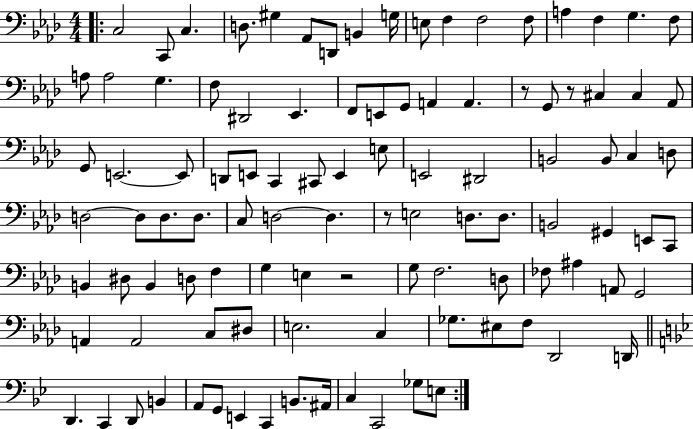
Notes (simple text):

C3/h C2/e C3/q. D3/e. G#3/q Ab2/e D2/e B2/q G3/s E3/e F3/q F3/h F3/e A3/q F3/q G3/q. F3/e A3/e A3/h G3/q. F3/e D#2/h Eb2/q. F2/e E2/e G2/e A2/q A2/q. R/e G2/e R/e C#3/q C#3/q Ab2/e G2/e E2/h. E2/e D2/e E2/e C2/q C#2/e E2/q E3/e E2/h D#2/h B2/h B2/e C3/q D3/e D3/h D3/e D3/e. D3/e. C3/e D3/h D3/q. R/e E3/h D3/e. D3/e. B2/h G#2/q E2/e C2/e B2/q D#3/e B2/q D3/e F3/q G3/q E3/q R/h G3/e F3/h. D3/e Fb3/e A#3/q A2/e G2/h A2/q A2/h C3/e D#3/e E3/h. C3/q Gb3/e. E#3/e F3/e Db2/h D2/s D2/q. C2/q D2/e B2/q A2/e G2/e E2/q C2/q B2/e. A#2/s C3/q C2/h Gb3/e E3/e